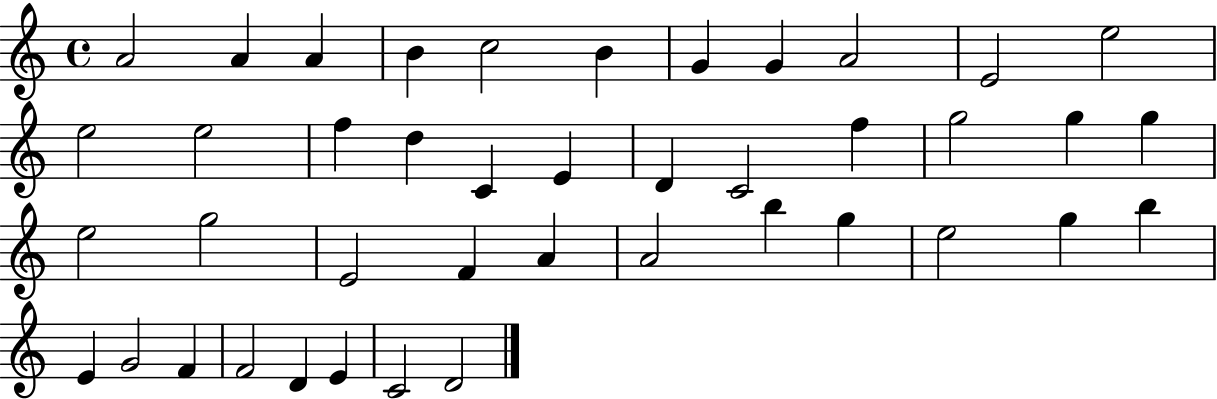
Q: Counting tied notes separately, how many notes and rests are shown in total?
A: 42